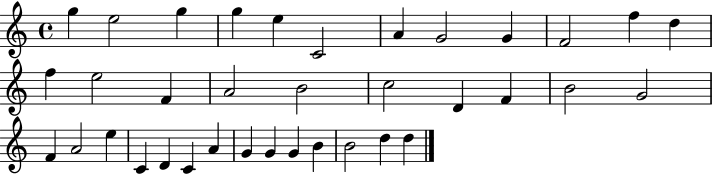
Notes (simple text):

G5/q E5/h G5/q G5/q E5/q C4/h A4/q G4/h G4/q F4/h F5/q D5/q F5/q E5/h F4/q A4/h B4/h C5/h D4/q F4/q B4/h G4/h F4/q A4/h E5/q C4/q D4/q C4/q A4/q G4/q G4/q G4/q B4/q B4/h D5/q D5/q